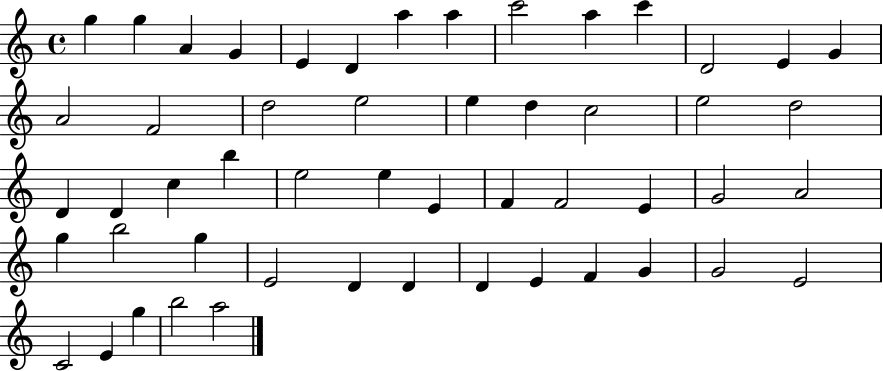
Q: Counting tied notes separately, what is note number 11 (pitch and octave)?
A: C6